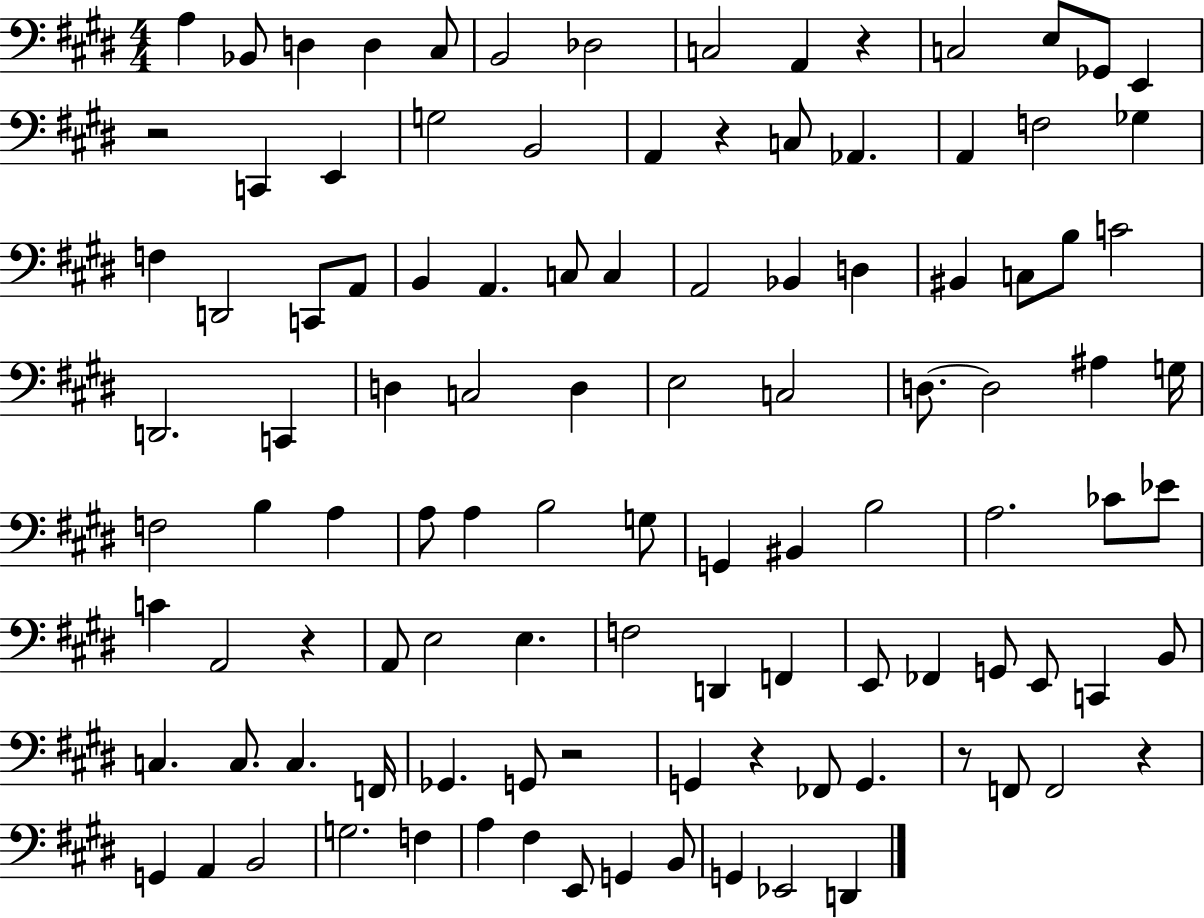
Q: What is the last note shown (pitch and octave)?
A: D2